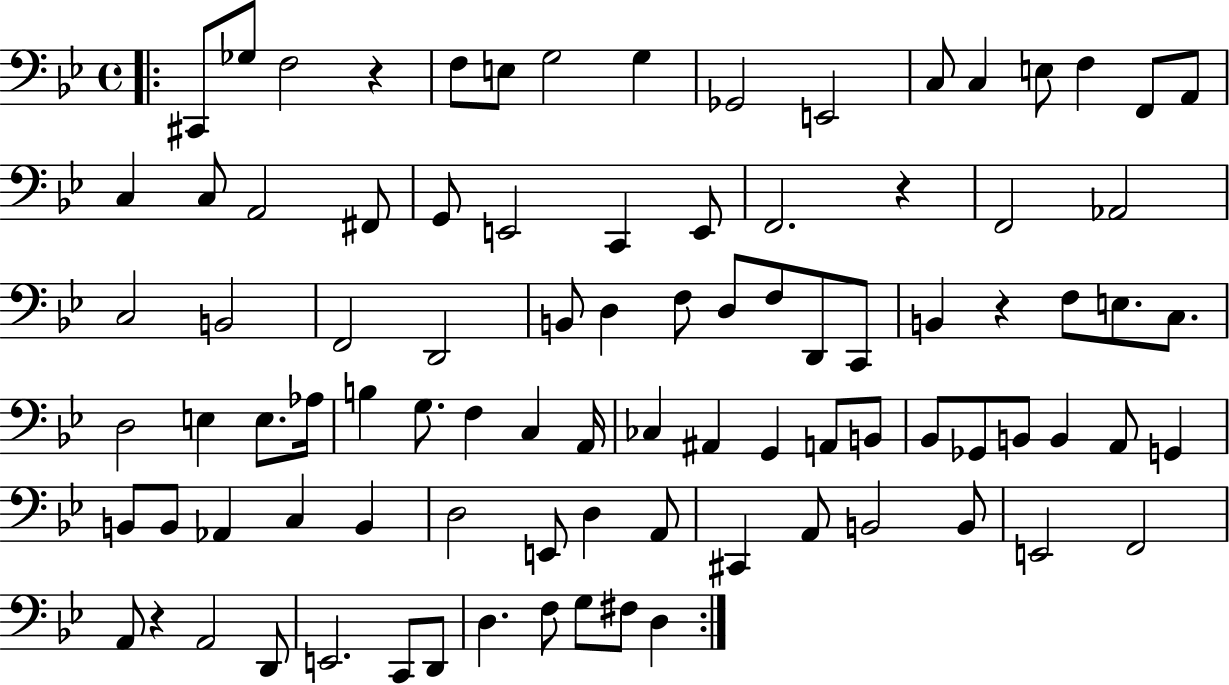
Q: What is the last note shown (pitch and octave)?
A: D3